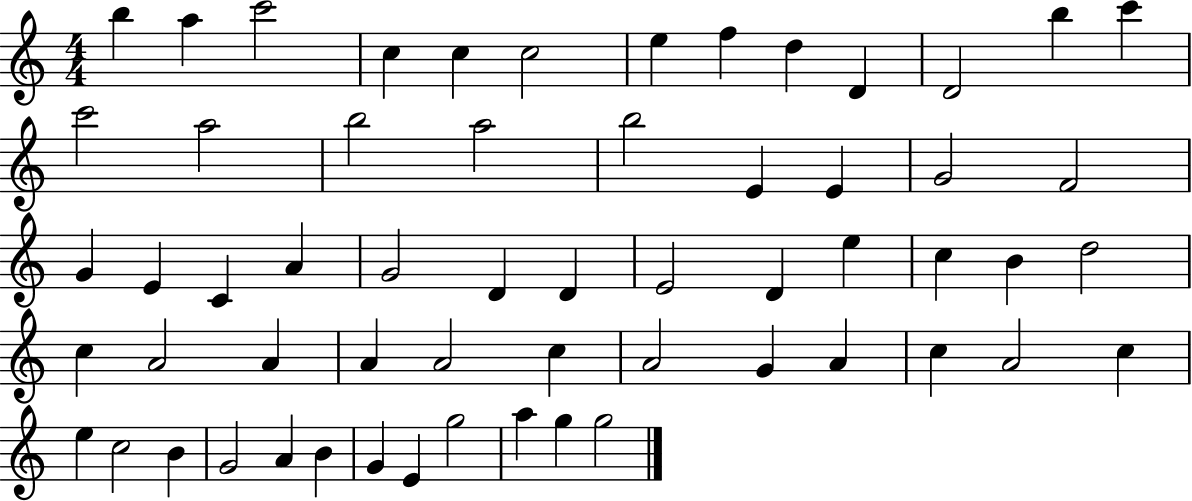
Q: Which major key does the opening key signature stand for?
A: C major